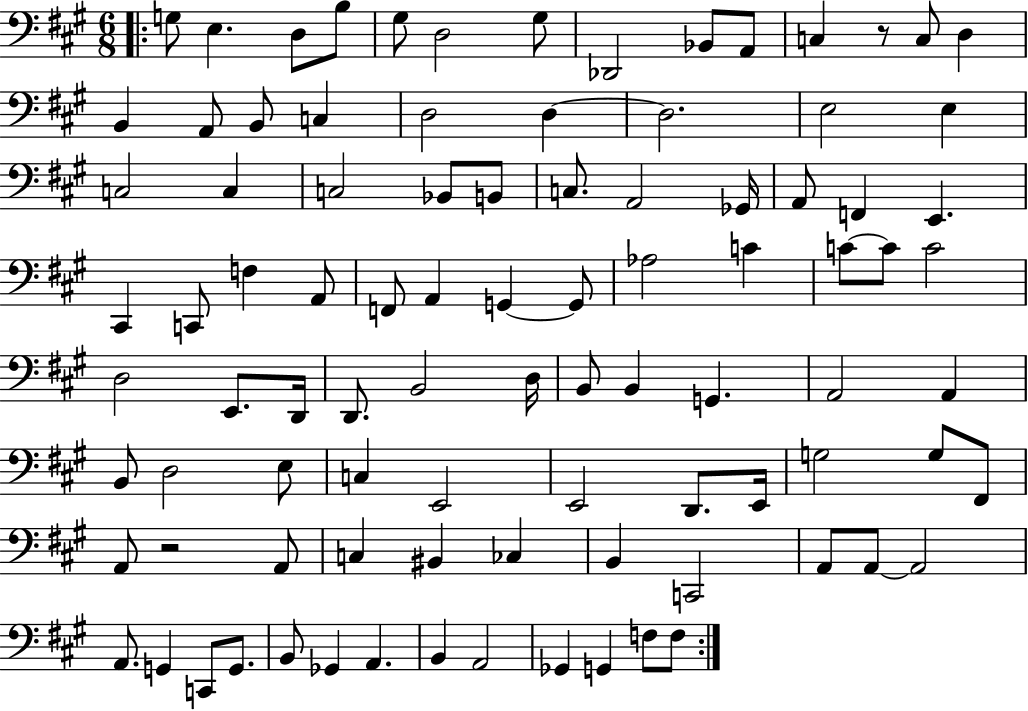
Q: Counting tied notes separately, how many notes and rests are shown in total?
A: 93